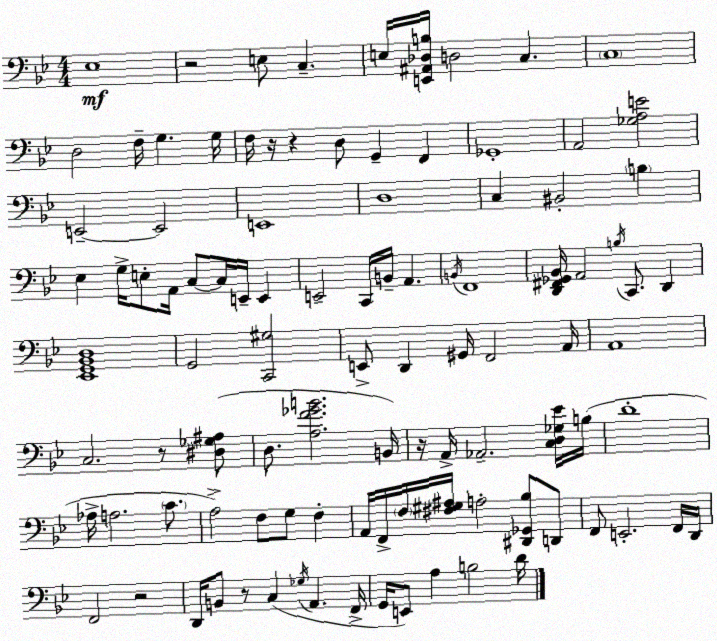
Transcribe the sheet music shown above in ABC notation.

X:1
T:
M:4/4
L:1/8
K:Bb clef=bass
!mf!E,8 | z4 =E, !tenuto!C,3 | =E,/2 [=E,,^A,,_D,=B,]/2 =D,4 C,3 | C,8 |
D,4 !tenuto!F,/2 G,3 G,/2 | F,/2 z/2 z2 D, !tenuto!G,,2 F,,2 | ._G,,8 | A,,4 [_G,A,=E]4 |
!tenuto!=E,,4- =E,,4 | =E,,8 | D,8 | C,2 .^B,,4 =B,2 |
E,2 !accent!G,/2 .=E, A,,/2 C,- C,/2 !tenuto!=E,,/2 =E,,2 | !tenuto!=E,,4 C,,/2 !tenuto!=B,,/2 A,,3 | {/=B,,/2} F,,8 | [D,,^F,,_G,,B,,]/2 A,,4 {/=B,/2} C,,3/2 D,,2 |
[E,,G,,B,,D,]8 | G,,4 [C,,^G,]4 | !accent!=E,, D,,2 ^G,,/2 F,,4 A,,/2 | A,,8 |
C,6 z ([^D,_G,^A,] | D,3/2 [A,F_G=B]6 =B,,/2) | z/2 !accent!A,,/2 !tenuto!_A,,6 [C,D,_G,E]/2 (=B,/2 | .D8 |
!accent!_A,/2 =A,6 C3/2 | !accent!A,4) F, G, .F,2 | A,,/2 !accent!F,,/2 F,/2 [^F,^G,^A,]/2 .=A,4 [^D,,_G,,B,] =D,, | F,, .=E,,6 F,,/2 D,,/2 |
F,,4 z4 | D,,/2 =B,, z (C,2 {/_G,/2} A,,3 !accent!F,,/2 | G,,/2 =E,,) A,2 =B,4 D/2 |]